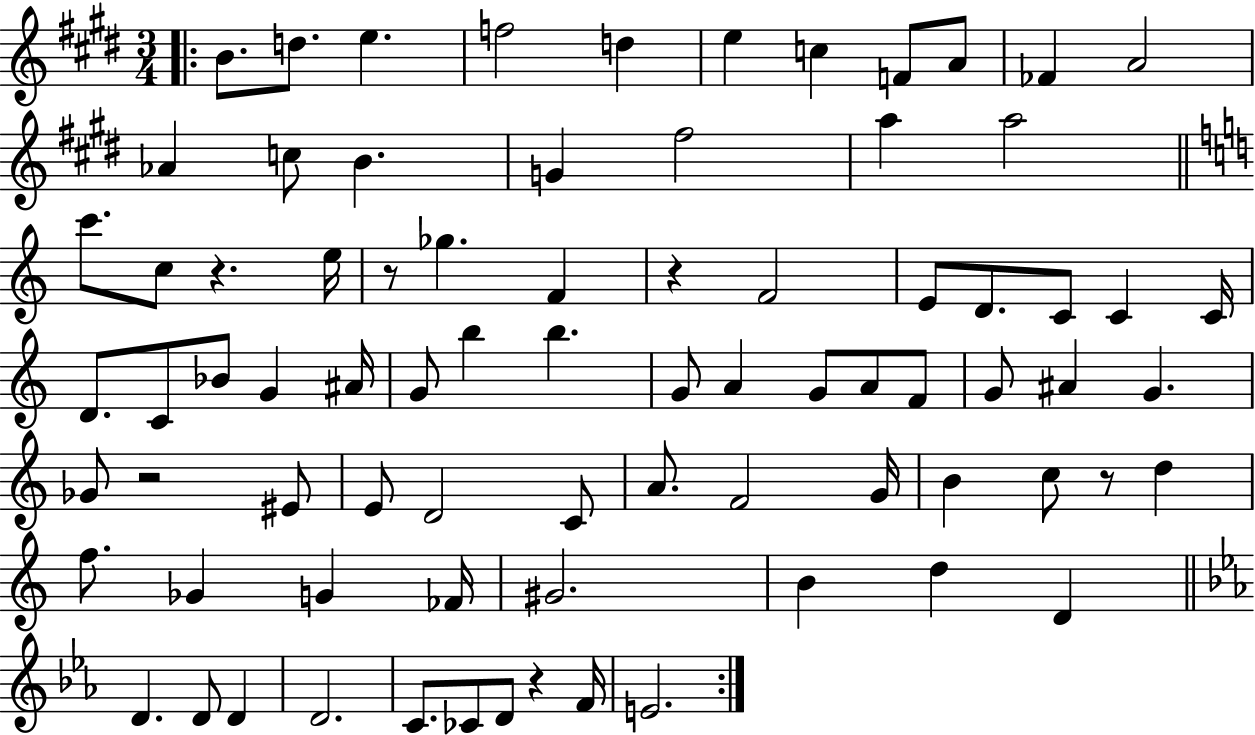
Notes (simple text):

B4/e. D5/e. E5/q. F5/h D5/q E5/q C5/q F4/e A4/e Fb4/q A4/h Ab4/q C5/e B4/q. G4/q F#5/h A5/q A5/h C6/e. C5/e R/q. E5/s R/e Gb5/q. F4/q R/q F4/h E4/e D4/e. C4/e C4/q C4/s D4/e. C4/e Bb4/e G4/q A#4/s G4/e B5/q B5/q. G4/e A4/q G4/e A4/e F4/e G4/e A#4/q G4/q. Gb4/e R/h E#4/e E4/e D4/h C4/e A4/e. F4/h G4/s B4/q C5/e R/e D5/q F5/e. Gb4/q G4/q Fb4/s G#4/h. B4/q D5/q D4/q D4/q. D4/e D4/q D4/h. C4/e. Cb4/e D4/e R/q F4/s E4/h.